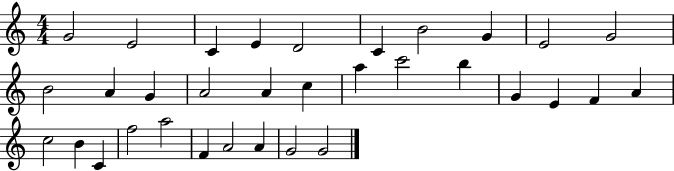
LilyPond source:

{
  \clef treble
  \numericTimeSignature
  \time 4/4
  \key c \major
  g'2 e'2 | c'4 e'4 d'2 | c'4 b'2 g'4 | e'2 g'2 | \break b'2 a'4 g'4 | a'2 a'4 c''4 | a''4 c'''2 b''4 | g'4 e'4 f'4 a'4 | \break c''2 b'4 c'4 | f''2 a''2 | f'4 a'2 a'4 | g'2 g'2 | \break \bar "|."
}